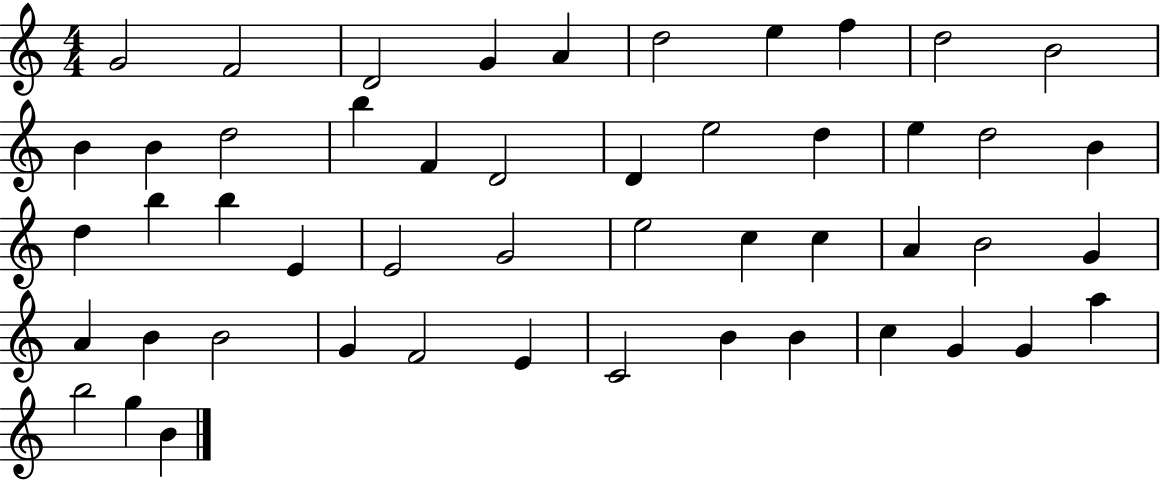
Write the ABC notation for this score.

X:1
T:
M:4/4
L:1/8
K:C
G4 F4 | D4 G2 A2 | d4 e2 f2 | d4 B4 |
B2 B2 d4 | b2 F2 D4 | D2 e4 d2 | e2 d4 B2 |
d2 b2 b2 E2 | E4 G4 | e4 c2 c2 | A2 B4 G2 |
A2 B2 B4 | G2 F4 E2 | C4 B2 B2 | c2 G2 G2 a2 |
b4 g2 B2 |]